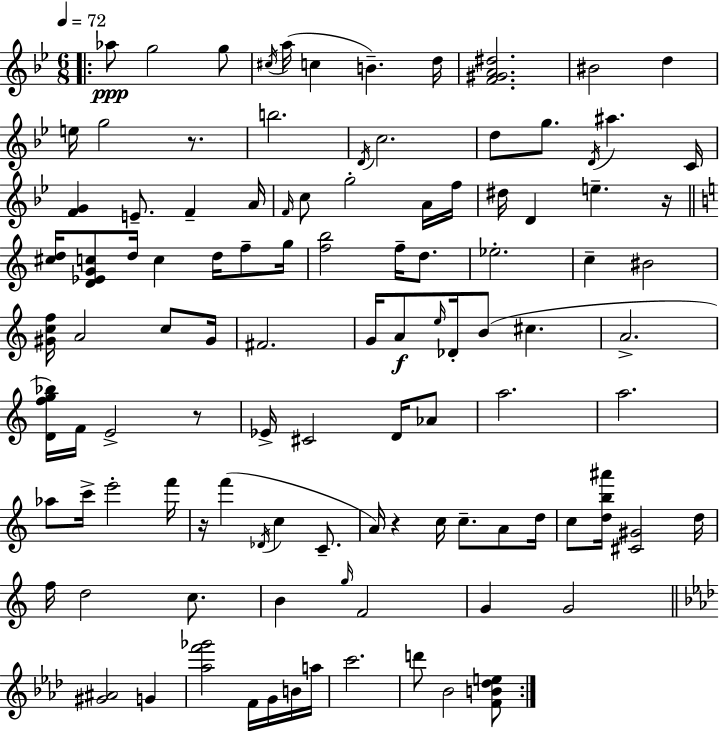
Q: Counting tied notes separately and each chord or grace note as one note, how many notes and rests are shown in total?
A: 108